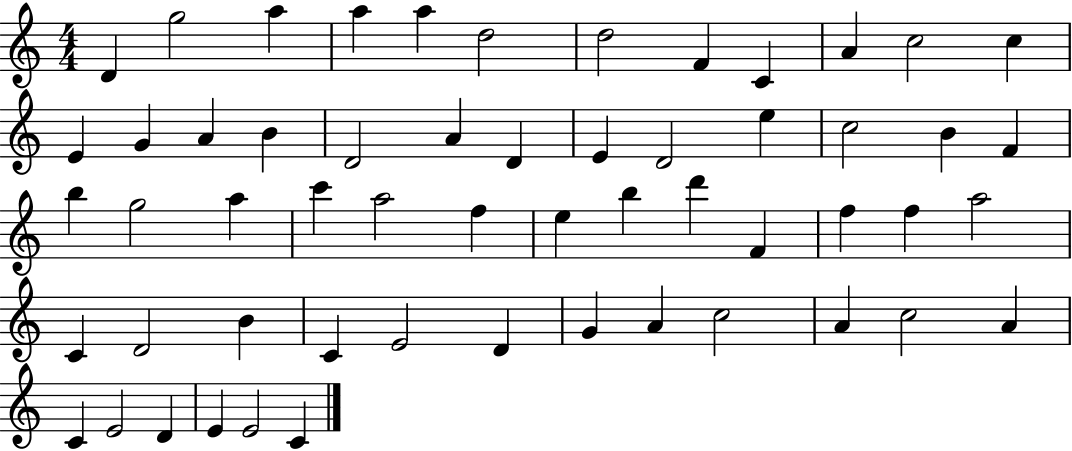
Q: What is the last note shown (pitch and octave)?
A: C4